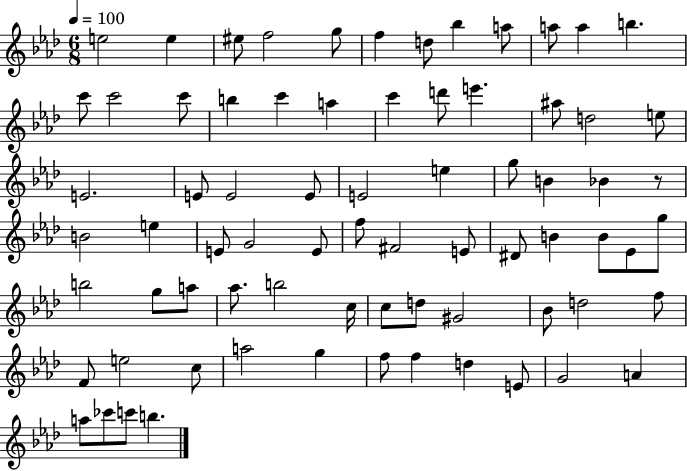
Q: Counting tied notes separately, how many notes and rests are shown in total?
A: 74